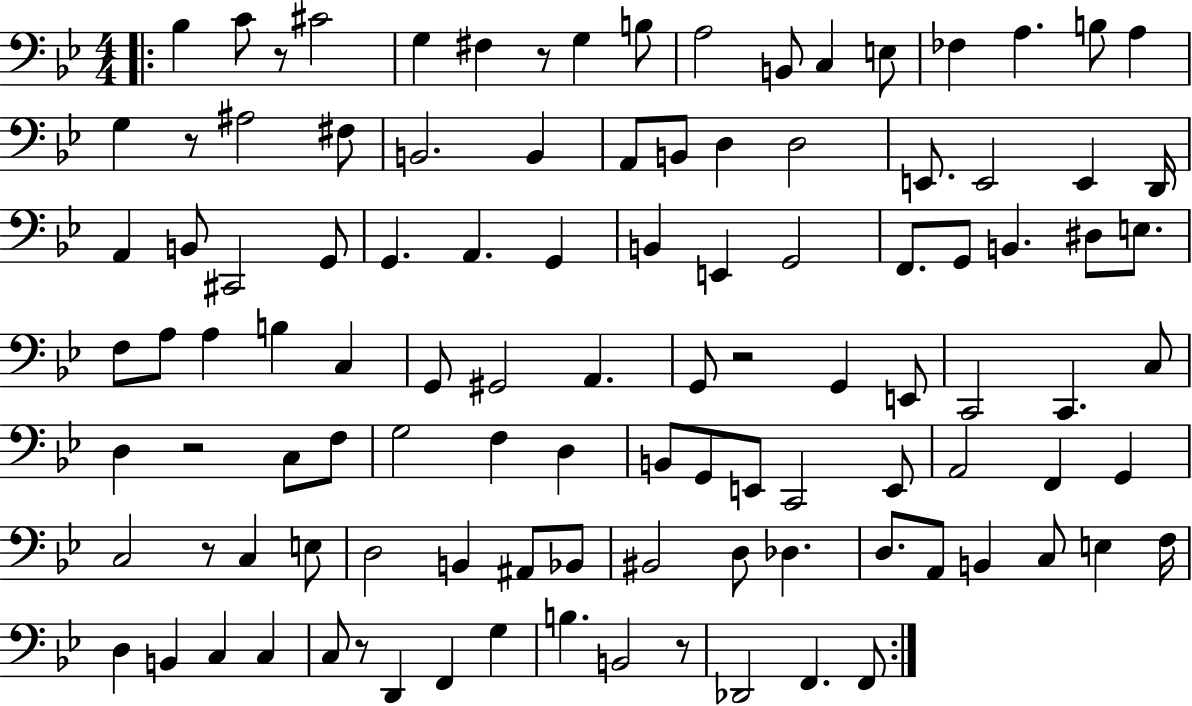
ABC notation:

X:1
T:
M:4/4
L:1/8
K:Bb clef=bass
|: B,2 C z ^C4 | G,2 ^F,2 z G,2 =B, | A,4 =B,, C,2 =E, | _F,2 A,3 =B, A,2 |
G,2 z ^A,4 ^F, | =B,,6 =B,,2 | A,, =B,, D,2 D,4 | =E,,3/2 =E,,4 =E,,2 D,,/2 |
A,,2 =B,, ^C,,4 G,, | G,,3 A,,3 G,,2 | =B,,2 =E,,2 G,,4 | F,,3/2 G,, =B,,3 ^D, =E,3/2 |
F, A, A,2 =B,2 C,2 | G,, ^G,,4 A,,3 | G,, z4 G,,2 =E,, | C,,4 C,,3 C, |
D,2 z4 C, F, | G,4 F,2 D,2 | =B,, G,, =E,, C,,4 =E,, | A,,4 F,,2 G,,2 |
C,4 z C,2 =E, | D,4 =B,,2 ^A,, _B,, | ^B,,4 D, _D,3 | D,3/2 A,, =B,,2 C, =E,2 F,/2 |
D,2 =B,,2 C,2 C,2 | C, z D,,2 F,,2 G,2 | =B,3 =B,,4 z | _D,,4 F,,3 F,, :|